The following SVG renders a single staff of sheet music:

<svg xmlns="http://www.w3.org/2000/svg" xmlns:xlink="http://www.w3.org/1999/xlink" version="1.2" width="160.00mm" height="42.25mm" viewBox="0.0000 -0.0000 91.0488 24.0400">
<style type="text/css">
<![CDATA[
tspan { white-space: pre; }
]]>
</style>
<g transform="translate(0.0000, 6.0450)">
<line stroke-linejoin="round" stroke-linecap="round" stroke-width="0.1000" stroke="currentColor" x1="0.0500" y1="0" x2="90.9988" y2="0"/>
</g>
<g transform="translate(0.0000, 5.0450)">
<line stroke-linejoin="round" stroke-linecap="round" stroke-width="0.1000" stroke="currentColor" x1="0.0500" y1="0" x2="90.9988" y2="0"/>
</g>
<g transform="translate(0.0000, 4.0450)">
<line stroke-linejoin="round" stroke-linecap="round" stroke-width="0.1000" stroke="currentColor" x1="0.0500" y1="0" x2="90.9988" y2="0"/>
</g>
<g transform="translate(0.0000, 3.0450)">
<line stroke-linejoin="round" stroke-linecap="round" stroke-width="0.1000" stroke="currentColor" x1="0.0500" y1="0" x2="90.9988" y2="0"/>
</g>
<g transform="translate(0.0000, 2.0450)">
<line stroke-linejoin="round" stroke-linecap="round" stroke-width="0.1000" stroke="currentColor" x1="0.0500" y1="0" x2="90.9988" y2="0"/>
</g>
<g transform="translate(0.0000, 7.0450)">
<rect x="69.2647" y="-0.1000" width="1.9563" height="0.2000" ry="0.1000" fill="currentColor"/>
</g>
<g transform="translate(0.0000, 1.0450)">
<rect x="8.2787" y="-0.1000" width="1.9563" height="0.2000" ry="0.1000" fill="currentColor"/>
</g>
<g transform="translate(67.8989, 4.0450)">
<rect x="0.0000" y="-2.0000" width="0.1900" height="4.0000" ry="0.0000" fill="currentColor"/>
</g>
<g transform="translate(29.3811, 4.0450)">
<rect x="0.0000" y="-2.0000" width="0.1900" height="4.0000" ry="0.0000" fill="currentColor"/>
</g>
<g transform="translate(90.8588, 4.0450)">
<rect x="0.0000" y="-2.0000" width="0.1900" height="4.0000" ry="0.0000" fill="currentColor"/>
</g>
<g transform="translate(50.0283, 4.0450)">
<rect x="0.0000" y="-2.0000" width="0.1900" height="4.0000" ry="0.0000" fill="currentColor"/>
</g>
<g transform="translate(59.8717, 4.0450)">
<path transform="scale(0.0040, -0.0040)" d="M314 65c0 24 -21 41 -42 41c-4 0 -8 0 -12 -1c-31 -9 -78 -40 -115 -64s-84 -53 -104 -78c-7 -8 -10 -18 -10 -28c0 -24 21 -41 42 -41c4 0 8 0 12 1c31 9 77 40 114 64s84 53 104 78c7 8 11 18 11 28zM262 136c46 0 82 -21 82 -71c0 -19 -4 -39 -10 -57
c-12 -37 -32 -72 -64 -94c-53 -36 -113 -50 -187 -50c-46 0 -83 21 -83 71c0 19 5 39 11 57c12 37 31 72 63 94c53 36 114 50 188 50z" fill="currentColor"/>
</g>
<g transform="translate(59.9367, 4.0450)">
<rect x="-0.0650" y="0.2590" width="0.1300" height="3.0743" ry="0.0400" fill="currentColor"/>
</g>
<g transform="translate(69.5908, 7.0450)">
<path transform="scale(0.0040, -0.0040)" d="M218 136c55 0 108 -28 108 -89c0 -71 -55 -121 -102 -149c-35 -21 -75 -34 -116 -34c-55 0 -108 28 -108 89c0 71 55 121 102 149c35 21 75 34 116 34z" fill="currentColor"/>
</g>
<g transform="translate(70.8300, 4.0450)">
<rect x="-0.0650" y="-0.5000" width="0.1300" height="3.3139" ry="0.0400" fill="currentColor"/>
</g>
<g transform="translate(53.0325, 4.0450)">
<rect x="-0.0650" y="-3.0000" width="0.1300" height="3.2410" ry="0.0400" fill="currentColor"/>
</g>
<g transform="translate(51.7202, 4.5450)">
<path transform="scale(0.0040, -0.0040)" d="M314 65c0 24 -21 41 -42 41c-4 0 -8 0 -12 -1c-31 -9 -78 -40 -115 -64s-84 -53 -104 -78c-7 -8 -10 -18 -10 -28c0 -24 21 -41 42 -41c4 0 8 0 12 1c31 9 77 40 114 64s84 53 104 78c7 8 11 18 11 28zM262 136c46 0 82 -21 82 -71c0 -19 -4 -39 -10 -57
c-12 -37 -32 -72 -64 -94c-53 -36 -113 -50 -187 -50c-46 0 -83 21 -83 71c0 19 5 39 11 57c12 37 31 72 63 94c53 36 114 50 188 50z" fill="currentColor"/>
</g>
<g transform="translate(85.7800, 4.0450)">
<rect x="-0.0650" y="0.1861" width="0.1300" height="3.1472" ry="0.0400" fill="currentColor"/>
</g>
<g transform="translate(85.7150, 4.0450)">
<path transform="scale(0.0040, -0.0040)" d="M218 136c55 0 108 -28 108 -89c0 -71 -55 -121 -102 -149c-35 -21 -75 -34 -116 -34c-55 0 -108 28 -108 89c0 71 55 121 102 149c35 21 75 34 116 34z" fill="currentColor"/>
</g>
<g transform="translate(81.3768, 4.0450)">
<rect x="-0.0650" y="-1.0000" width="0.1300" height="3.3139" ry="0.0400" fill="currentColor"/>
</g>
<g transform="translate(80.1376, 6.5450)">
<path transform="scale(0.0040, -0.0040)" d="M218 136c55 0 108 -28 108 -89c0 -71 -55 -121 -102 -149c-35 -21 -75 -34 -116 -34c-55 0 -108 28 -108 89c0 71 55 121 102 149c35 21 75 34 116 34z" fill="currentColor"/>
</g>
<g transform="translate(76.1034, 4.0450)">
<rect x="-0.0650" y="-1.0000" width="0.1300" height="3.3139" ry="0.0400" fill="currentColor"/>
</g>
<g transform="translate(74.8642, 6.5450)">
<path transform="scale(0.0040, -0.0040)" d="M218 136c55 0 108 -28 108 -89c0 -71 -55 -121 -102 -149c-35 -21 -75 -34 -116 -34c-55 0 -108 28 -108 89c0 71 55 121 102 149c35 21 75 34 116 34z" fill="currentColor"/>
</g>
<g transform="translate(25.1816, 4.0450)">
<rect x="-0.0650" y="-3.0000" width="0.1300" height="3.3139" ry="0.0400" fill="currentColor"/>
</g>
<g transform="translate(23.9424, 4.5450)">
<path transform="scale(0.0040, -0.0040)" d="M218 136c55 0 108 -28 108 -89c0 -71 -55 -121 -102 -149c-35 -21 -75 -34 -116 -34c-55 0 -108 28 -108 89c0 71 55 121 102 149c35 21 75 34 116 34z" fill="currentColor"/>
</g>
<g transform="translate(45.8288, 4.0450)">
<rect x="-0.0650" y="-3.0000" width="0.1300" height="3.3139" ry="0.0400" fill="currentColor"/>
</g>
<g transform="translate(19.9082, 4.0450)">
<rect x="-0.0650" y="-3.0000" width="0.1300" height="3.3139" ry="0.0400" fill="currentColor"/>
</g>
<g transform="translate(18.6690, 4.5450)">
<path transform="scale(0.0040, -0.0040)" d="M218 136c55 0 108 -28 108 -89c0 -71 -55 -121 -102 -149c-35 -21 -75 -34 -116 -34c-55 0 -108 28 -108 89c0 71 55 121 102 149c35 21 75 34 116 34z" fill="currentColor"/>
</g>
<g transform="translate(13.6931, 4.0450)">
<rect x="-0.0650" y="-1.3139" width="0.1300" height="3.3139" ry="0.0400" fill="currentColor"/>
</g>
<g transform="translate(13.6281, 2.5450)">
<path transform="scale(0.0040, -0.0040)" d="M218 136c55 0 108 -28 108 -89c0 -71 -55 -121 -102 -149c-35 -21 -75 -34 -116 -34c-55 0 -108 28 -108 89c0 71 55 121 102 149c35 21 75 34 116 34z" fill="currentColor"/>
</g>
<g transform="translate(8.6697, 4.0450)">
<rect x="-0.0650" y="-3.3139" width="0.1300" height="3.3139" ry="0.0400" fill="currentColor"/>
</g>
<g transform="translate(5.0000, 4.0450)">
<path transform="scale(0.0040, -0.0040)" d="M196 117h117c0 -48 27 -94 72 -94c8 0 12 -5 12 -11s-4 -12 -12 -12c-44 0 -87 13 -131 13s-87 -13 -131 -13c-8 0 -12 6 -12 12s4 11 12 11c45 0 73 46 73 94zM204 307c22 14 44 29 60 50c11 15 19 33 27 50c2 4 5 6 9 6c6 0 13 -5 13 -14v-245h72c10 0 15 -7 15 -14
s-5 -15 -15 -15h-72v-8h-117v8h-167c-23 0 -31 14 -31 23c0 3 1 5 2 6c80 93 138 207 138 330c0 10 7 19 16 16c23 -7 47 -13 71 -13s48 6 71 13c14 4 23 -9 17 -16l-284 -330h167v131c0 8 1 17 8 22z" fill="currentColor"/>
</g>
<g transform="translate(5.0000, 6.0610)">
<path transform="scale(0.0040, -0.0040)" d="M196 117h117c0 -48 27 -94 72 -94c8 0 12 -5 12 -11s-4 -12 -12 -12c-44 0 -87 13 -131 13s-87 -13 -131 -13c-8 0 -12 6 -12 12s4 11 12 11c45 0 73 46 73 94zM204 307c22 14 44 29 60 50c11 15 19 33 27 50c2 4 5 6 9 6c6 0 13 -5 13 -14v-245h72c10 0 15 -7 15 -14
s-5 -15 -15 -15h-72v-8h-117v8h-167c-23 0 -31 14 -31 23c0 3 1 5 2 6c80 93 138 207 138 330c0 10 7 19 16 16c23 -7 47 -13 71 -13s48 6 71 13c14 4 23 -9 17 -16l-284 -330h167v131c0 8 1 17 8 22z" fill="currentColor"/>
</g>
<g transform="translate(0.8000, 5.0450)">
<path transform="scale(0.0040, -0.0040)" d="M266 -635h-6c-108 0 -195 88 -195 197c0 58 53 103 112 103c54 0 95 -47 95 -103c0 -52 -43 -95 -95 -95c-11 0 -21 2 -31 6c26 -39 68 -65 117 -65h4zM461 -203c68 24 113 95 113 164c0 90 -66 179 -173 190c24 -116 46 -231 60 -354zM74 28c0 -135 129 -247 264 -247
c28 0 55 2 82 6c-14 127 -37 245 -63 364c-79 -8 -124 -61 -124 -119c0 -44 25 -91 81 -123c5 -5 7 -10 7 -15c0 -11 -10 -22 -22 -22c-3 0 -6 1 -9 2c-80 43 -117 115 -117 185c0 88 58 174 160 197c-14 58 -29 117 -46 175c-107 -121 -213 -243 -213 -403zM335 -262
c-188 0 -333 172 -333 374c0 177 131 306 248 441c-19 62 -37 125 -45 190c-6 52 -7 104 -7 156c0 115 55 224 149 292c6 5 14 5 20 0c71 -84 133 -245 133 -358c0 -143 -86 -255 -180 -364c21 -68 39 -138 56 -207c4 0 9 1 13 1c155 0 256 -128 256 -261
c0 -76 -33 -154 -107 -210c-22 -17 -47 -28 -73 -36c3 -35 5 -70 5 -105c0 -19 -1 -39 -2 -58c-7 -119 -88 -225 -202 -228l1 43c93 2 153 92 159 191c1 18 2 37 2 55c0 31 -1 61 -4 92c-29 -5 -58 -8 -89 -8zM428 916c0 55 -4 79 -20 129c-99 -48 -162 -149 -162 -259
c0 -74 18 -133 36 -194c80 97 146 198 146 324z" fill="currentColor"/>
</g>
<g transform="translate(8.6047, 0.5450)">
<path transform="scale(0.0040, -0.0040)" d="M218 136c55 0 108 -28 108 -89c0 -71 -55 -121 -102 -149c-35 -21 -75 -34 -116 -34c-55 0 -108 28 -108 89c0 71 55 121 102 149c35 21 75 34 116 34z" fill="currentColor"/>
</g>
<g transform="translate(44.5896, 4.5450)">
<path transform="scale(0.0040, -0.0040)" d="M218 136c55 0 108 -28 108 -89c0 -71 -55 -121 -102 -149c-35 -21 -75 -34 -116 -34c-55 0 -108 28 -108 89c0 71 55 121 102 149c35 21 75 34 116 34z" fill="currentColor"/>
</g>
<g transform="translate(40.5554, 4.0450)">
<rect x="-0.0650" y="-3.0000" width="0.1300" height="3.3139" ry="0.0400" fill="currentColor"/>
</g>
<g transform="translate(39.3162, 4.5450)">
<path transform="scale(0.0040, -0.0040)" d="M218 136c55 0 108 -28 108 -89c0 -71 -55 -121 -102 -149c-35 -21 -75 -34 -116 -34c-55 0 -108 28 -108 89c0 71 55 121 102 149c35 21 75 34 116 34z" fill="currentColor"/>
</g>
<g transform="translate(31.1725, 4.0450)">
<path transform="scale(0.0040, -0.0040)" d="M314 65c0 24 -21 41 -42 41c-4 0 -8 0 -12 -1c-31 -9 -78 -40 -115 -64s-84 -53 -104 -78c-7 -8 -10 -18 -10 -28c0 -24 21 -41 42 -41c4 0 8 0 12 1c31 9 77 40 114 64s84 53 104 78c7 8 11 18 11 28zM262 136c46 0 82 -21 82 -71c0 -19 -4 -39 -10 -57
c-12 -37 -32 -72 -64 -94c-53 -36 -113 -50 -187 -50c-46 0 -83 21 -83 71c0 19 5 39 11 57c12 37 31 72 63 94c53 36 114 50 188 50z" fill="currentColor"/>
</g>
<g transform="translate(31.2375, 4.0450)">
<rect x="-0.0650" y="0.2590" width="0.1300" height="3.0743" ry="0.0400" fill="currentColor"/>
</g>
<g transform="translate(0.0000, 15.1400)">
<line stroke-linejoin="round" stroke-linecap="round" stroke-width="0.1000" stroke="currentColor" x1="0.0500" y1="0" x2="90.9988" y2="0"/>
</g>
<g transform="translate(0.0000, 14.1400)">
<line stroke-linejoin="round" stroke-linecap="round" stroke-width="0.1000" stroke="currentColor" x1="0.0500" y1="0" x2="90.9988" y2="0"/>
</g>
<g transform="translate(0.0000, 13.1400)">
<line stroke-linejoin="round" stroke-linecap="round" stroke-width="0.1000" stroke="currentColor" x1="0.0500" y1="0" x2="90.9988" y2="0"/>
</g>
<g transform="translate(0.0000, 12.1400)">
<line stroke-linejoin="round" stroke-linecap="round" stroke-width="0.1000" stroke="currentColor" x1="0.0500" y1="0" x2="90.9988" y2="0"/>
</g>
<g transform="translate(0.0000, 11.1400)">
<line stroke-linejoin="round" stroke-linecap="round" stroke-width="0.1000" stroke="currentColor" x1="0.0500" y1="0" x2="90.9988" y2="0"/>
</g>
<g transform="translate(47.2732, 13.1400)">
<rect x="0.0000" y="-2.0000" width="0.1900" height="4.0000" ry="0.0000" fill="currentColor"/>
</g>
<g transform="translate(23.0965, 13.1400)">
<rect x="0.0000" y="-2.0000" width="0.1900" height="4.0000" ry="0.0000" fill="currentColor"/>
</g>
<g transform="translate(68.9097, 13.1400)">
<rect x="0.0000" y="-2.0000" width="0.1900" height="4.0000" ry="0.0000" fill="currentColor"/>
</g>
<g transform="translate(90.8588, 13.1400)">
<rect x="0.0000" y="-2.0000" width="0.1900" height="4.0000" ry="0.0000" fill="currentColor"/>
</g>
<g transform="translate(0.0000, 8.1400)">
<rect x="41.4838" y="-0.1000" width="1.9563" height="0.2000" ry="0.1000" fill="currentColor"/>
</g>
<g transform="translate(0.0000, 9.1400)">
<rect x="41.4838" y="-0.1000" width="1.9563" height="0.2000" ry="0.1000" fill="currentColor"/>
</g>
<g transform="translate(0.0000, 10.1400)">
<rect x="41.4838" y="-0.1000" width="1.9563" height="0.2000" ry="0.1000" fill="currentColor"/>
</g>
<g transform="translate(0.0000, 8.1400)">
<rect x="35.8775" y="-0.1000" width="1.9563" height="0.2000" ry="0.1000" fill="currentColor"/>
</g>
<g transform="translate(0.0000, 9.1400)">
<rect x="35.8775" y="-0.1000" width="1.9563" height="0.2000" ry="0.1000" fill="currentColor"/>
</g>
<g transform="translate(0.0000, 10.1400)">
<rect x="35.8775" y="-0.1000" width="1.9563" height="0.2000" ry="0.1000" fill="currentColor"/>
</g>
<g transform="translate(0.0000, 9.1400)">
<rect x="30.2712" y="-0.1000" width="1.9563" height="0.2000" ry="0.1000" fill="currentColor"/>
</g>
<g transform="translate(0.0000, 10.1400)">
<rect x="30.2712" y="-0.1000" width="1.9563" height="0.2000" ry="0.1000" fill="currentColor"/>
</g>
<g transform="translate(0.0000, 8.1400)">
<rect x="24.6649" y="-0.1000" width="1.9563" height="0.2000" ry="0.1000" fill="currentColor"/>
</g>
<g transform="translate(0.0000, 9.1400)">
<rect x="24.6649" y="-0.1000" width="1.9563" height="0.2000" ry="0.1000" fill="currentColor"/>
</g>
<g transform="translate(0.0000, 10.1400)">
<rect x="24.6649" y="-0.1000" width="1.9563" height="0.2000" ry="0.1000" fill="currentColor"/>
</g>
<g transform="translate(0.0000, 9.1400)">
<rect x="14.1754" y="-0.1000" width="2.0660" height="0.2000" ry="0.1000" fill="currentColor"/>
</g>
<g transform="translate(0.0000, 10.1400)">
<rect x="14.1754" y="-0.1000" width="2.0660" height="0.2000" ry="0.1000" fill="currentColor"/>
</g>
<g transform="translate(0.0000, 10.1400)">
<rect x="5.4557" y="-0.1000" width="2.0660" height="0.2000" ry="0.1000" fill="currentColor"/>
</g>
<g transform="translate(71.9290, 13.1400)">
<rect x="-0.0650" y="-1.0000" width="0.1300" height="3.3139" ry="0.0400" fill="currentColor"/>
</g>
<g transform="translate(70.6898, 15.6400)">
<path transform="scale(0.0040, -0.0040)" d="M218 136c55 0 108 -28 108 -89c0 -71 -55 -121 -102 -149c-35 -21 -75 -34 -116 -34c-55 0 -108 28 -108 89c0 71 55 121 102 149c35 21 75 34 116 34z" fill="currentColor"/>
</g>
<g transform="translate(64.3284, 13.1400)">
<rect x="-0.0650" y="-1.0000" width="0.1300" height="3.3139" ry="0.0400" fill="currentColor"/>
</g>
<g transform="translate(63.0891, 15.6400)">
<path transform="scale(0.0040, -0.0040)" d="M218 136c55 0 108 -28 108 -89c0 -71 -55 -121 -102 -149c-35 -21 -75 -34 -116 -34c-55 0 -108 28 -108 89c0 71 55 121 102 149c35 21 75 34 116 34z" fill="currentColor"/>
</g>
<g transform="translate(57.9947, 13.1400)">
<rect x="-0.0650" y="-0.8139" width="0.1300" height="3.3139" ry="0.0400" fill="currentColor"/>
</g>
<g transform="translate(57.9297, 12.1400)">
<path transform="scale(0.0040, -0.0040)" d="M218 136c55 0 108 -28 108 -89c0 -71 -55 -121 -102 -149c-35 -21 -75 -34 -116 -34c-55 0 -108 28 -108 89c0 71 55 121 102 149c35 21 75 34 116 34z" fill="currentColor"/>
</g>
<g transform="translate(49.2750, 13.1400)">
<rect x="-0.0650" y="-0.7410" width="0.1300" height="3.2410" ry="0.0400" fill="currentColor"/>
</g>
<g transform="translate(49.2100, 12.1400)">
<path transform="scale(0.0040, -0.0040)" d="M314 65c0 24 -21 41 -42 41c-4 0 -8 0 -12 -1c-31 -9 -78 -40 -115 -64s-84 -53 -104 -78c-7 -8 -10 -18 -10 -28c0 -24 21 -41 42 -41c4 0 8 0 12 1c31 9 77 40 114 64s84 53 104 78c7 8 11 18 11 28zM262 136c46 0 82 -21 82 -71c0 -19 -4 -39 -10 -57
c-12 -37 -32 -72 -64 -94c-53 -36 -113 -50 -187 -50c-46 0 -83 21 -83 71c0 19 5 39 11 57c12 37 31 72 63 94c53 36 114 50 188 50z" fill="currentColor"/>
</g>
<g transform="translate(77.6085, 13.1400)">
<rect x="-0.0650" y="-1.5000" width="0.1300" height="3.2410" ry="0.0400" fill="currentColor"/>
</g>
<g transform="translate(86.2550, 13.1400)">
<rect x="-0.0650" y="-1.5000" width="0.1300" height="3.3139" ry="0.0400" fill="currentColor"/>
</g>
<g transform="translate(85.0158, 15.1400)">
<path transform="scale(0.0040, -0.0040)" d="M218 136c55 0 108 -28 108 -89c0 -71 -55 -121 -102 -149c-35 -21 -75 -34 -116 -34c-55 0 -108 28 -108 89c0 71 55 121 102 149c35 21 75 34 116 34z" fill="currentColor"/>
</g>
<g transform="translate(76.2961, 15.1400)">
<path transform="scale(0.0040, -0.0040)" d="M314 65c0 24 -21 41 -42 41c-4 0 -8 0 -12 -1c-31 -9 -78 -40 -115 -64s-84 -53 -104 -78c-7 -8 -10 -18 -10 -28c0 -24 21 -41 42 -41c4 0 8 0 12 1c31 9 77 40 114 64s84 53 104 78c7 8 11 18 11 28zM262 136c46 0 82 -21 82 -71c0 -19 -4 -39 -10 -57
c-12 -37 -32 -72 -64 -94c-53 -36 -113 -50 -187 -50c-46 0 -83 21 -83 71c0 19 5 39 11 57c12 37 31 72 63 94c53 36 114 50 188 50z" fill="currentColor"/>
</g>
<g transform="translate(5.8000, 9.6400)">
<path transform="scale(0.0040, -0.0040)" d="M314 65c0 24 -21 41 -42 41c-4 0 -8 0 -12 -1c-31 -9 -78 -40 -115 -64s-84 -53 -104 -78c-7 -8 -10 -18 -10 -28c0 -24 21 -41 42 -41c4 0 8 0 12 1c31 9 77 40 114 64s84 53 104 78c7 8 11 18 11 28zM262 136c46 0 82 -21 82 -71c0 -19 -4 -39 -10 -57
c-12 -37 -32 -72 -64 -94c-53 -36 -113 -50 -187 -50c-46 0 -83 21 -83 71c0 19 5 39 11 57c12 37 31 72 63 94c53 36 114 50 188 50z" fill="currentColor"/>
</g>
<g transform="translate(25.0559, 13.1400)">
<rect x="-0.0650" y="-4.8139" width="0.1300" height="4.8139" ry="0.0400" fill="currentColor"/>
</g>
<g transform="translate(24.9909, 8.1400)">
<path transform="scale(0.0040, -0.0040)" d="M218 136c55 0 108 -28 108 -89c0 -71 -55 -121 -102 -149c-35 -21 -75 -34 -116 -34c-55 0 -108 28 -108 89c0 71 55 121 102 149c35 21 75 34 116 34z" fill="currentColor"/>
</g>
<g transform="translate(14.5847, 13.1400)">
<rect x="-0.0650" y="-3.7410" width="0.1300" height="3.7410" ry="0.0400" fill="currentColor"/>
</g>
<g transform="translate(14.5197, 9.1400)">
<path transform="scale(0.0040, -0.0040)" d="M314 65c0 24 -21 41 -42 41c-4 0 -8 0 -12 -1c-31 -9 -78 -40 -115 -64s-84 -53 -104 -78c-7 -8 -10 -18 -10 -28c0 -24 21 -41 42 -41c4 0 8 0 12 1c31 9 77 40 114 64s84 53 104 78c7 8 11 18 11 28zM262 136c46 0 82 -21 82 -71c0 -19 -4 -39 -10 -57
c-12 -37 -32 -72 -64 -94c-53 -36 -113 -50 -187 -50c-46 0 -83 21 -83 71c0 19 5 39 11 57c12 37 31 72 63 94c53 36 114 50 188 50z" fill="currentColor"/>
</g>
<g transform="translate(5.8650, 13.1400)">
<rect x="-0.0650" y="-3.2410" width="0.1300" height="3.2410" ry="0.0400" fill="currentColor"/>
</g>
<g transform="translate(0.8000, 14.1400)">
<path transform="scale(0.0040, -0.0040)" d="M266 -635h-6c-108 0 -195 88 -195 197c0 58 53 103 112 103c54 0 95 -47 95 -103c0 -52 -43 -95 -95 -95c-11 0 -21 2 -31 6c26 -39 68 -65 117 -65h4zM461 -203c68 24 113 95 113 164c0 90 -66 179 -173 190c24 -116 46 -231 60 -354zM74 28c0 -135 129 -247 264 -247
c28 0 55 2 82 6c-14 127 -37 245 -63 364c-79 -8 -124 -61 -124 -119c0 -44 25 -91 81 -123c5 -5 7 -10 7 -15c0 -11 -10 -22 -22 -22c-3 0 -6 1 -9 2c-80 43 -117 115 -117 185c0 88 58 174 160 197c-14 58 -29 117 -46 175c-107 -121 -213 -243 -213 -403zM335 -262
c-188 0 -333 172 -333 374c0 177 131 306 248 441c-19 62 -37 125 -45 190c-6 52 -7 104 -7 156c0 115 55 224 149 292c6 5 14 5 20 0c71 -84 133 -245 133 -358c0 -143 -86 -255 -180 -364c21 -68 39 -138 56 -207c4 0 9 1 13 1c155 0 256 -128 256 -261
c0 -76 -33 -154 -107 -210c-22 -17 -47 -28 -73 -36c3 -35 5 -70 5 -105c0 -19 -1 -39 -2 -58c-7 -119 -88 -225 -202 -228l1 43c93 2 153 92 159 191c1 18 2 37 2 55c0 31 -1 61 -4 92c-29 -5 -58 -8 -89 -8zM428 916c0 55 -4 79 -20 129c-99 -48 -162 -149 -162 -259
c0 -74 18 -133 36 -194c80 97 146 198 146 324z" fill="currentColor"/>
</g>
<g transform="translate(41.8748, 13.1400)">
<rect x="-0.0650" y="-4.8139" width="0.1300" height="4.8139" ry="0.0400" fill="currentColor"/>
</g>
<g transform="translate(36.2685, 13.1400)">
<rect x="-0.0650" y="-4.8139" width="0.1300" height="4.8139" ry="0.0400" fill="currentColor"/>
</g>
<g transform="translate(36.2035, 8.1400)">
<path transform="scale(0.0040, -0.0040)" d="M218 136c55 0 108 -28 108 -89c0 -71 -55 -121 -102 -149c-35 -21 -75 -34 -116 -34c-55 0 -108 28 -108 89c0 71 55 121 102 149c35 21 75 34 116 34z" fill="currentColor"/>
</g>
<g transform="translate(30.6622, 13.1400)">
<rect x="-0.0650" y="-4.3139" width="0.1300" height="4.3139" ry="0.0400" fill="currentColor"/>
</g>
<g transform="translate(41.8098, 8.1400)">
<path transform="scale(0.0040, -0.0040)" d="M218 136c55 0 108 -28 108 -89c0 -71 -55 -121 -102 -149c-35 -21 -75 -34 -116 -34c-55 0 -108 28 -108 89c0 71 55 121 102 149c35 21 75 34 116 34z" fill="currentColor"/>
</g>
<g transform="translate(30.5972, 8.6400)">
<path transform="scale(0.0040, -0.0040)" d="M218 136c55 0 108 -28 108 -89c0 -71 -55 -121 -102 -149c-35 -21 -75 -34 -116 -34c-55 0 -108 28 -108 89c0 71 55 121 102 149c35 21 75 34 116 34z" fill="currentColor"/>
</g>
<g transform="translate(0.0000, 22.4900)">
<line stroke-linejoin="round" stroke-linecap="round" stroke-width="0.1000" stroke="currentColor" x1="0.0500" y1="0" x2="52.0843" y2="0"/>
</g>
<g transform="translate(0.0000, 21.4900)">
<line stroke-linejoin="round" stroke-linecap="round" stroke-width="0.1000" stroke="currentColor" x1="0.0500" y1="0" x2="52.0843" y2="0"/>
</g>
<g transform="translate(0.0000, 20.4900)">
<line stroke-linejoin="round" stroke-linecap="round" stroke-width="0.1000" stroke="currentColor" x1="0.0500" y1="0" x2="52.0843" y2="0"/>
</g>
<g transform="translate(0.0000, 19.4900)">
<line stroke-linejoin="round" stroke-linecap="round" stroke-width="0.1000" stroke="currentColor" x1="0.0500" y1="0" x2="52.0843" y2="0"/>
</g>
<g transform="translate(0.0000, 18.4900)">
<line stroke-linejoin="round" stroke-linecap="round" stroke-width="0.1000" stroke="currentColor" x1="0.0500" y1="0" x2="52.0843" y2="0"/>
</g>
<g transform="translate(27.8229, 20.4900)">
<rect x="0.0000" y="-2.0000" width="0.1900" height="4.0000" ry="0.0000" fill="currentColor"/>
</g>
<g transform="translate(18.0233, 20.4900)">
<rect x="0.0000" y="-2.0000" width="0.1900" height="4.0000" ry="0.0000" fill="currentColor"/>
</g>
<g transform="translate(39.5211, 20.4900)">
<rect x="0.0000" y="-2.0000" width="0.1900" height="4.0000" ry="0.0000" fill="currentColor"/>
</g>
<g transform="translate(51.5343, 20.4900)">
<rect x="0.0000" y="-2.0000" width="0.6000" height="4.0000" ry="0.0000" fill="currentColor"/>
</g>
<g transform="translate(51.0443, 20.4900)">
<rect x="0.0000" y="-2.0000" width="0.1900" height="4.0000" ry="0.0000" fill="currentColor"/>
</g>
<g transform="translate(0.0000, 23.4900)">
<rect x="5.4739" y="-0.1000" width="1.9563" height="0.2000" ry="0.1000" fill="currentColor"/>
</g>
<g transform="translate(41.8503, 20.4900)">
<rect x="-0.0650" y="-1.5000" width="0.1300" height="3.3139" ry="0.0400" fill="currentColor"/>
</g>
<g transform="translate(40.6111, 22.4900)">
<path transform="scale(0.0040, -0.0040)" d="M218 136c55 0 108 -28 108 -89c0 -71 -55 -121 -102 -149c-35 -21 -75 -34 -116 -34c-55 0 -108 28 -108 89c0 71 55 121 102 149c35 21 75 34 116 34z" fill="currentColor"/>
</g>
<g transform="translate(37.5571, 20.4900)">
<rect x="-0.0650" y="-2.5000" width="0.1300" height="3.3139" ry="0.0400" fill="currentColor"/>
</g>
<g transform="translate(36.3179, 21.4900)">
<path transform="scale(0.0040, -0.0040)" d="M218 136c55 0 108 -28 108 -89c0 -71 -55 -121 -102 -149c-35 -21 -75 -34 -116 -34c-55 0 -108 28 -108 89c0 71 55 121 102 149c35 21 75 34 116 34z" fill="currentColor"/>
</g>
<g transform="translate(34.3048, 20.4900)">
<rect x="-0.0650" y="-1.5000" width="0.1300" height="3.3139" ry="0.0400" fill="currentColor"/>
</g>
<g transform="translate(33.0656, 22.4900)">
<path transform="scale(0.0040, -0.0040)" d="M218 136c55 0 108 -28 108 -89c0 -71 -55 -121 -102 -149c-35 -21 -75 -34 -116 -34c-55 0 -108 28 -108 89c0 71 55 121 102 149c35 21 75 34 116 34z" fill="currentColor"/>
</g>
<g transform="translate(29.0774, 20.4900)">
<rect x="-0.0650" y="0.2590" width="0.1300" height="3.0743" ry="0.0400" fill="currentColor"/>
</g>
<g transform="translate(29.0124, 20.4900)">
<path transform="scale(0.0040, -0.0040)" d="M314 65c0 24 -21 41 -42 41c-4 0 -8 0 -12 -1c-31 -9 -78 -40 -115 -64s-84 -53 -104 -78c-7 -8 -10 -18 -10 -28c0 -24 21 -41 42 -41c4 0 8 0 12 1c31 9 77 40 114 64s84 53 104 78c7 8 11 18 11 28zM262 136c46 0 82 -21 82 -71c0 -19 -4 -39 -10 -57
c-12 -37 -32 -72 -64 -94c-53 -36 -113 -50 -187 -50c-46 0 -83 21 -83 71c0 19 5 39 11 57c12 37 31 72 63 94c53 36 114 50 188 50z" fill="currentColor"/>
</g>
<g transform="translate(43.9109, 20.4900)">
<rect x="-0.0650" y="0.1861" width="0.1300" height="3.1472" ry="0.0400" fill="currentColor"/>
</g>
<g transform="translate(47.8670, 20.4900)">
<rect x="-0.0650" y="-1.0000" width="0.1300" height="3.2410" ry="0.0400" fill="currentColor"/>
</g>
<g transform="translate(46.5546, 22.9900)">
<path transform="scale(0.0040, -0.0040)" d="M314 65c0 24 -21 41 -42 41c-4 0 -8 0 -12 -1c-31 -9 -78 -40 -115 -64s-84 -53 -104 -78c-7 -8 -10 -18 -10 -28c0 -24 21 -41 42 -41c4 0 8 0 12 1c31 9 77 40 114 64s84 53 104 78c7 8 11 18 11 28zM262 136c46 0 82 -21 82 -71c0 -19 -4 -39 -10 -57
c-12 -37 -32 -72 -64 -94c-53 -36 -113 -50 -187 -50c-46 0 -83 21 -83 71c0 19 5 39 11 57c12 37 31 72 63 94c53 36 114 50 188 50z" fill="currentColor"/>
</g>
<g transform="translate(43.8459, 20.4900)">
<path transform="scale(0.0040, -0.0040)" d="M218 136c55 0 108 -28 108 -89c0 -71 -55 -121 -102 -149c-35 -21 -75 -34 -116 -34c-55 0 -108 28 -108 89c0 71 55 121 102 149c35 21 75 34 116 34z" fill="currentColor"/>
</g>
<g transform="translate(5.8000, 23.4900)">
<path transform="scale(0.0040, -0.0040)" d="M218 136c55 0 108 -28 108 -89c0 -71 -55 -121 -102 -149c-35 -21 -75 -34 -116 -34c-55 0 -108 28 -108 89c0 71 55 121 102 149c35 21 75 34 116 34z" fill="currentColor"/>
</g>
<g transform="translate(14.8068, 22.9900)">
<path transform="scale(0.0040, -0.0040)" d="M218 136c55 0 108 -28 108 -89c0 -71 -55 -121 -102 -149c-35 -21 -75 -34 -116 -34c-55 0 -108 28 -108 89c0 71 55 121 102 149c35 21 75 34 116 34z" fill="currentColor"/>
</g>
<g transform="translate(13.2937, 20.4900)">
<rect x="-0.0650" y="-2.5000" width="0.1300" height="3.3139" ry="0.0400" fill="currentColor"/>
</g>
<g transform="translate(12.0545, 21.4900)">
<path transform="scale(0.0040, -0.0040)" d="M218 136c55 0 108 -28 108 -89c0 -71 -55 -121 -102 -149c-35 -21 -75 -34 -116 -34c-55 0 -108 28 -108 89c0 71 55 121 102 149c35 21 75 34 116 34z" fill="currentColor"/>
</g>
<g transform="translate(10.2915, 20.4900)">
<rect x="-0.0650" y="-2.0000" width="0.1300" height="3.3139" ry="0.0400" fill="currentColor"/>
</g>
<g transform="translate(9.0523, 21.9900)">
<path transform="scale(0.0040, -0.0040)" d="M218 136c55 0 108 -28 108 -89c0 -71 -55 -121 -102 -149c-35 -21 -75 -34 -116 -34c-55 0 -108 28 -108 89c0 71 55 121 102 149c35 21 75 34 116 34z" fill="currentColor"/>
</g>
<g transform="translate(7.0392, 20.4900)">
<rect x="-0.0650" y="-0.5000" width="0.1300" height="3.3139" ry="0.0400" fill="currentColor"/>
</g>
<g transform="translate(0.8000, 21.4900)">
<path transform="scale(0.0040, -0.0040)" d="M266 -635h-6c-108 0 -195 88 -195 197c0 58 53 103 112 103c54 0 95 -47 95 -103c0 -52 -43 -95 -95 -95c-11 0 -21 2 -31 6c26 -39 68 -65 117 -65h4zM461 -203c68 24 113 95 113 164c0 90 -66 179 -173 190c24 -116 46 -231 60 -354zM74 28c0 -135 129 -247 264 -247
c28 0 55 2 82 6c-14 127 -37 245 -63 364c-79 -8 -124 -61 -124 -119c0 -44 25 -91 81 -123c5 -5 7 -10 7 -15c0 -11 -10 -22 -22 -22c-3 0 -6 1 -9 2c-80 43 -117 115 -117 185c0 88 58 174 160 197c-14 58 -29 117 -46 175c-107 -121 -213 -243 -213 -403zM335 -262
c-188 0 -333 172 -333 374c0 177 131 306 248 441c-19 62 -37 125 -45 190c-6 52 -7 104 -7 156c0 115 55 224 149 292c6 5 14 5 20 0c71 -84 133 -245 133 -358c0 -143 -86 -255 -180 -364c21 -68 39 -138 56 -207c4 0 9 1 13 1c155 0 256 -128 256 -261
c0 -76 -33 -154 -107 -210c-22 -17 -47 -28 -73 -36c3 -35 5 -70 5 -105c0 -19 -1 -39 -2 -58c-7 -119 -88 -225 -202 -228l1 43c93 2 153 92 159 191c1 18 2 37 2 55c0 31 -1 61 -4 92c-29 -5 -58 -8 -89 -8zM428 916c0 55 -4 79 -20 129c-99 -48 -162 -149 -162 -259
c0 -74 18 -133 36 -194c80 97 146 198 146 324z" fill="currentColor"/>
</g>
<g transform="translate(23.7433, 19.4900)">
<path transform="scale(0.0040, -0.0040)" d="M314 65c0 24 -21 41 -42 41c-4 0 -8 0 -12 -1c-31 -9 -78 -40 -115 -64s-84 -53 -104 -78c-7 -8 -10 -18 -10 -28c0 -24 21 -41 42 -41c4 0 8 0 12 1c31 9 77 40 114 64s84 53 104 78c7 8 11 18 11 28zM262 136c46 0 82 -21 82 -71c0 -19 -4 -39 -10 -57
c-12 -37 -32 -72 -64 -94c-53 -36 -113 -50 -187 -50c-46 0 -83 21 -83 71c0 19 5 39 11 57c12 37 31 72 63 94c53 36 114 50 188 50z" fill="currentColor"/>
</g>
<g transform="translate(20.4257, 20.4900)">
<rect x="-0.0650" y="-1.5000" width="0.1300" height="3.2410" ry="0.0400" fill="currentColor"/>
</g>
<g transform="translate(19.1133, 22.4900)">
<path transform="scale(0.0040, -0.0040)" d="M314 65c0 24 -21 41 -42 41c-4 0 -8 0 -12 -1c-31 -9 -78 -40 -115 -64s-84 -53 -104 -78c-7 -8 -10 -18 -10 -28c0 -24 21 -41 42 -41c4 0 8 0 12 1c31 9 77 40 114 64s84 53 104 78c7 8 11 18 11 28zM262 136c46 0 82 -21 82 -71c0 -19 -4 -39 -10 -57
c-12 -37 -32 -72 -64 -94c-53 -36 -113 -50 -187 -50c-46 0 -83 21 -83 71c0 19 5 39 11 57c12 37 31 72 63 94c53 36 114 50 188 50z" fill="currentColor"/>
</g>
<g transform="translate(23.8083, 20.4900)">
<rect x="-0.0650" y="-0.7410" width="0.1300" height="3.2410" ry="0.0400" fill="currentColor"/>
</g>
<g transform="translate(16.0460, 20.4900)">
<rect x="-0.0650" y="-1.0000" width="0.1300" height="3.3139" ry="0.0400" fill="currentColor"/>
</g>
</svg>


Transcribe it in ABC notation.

X:1
T:
M:4/4
L:1/8
K:C
b2 e2 A2 A2 | B4 A2 A2 | A4 B4 | C2 D2 D2 B2 |
b4 c'4 | e'2 d'2 e'2 e'2 | d4 d2 D2 | D2 E4 E2 |
C2 F2 G2 D2 | E4 d4 | B4 E2 G2 | E2 B2 D4 |]